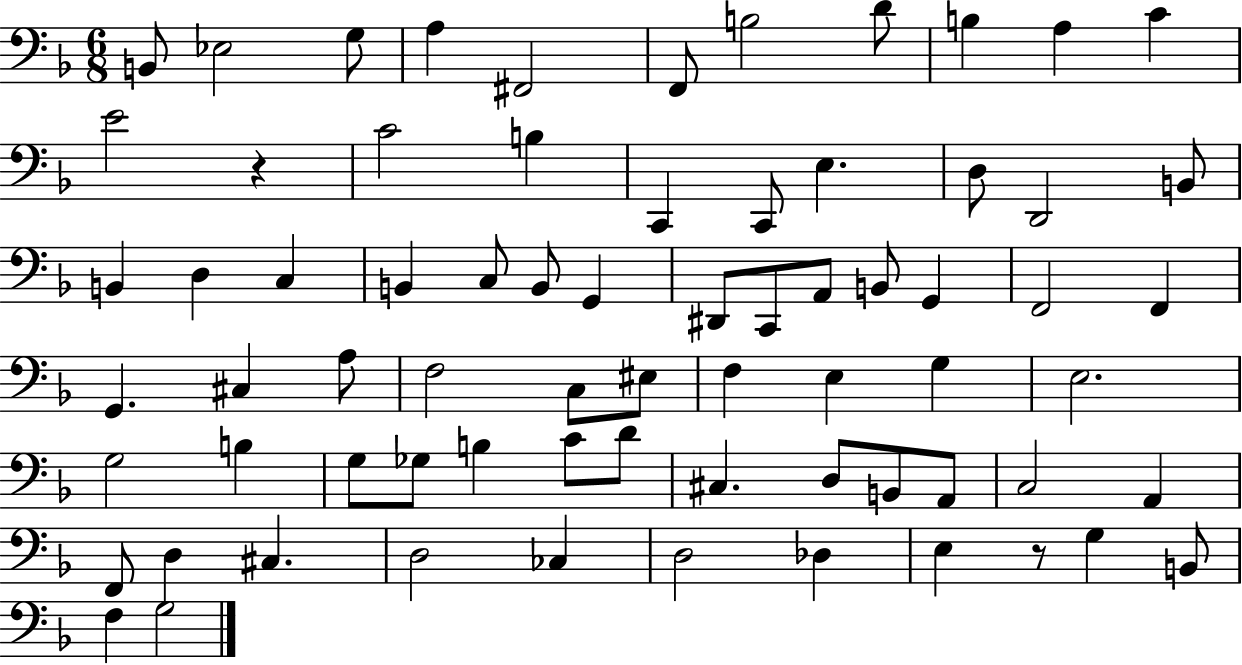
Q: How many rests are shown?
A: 2